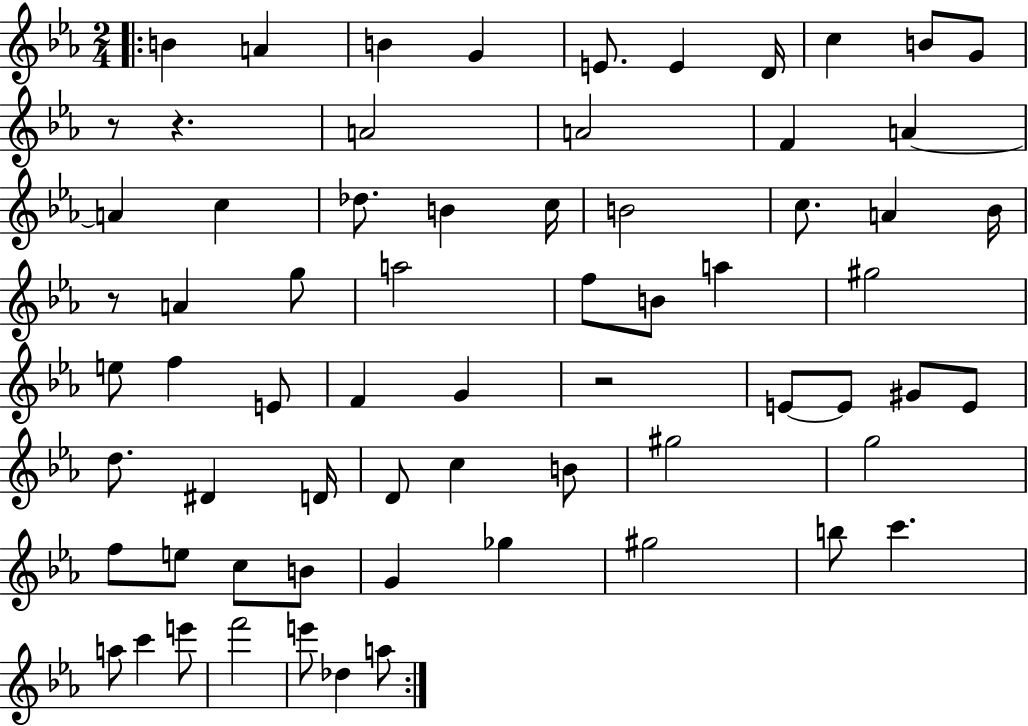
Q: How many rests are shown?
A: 4